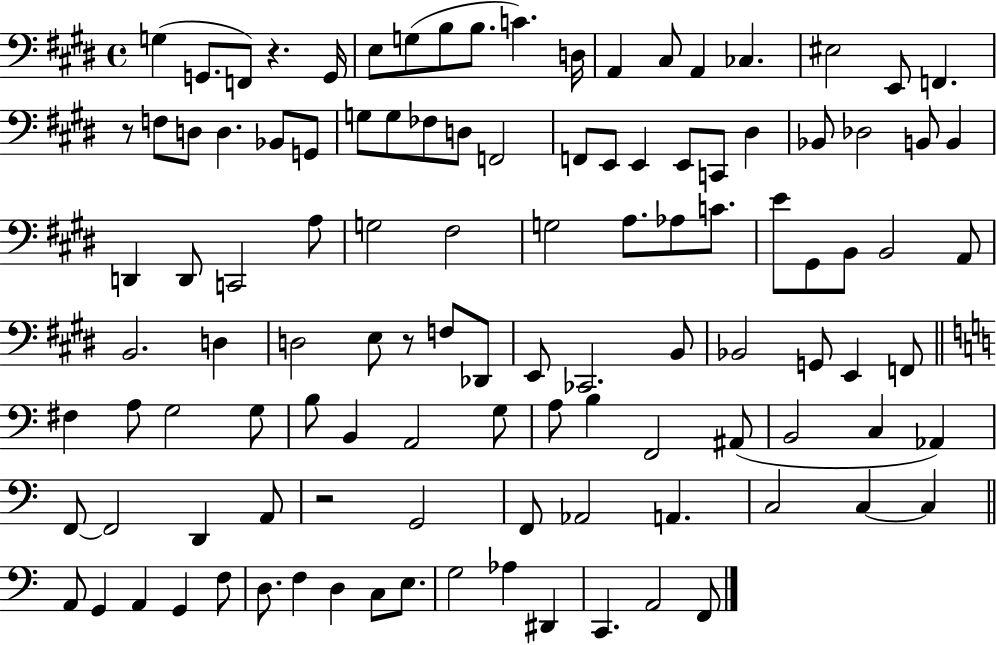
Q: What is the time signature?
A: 4/4